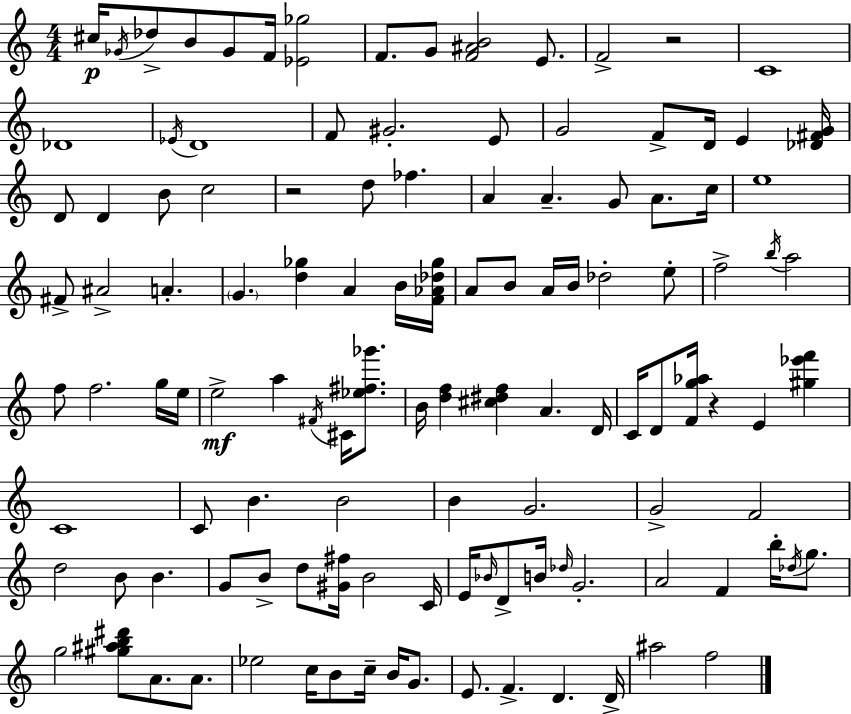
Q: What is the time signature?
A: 4/4